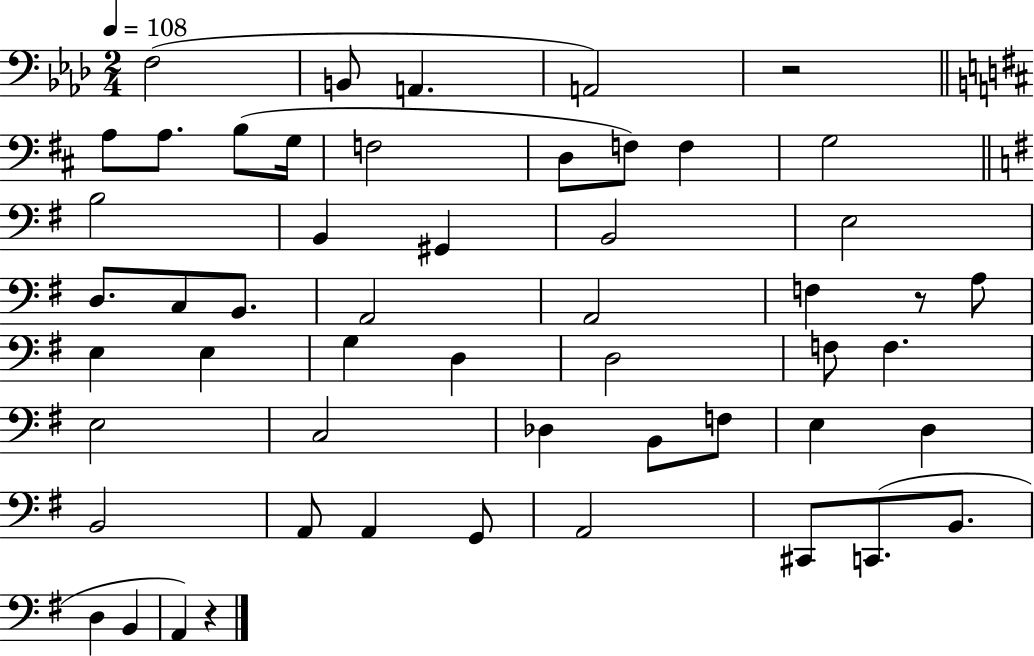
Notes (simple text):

F3/h B2/e A2/q. A2/h R/h A3/e A3/e. B3/e G3/s F3/h D3/e F3/e F3/q G3/h B3/h B2/q G#2/q B2/h E3/h D3/e. C3/e B2/e. A2/h A2/h F3/q R/e A3/e E3/q E3/q G3/q D3/q D3/h F3/e F3/q. E3/h C3/h Db3/q B2/e F3/e E3/q D3/q B2/h A2/e A2/q G2/e A2/h C#2/e C2/e. B2/e. D3/q B2/q A2/q R/q